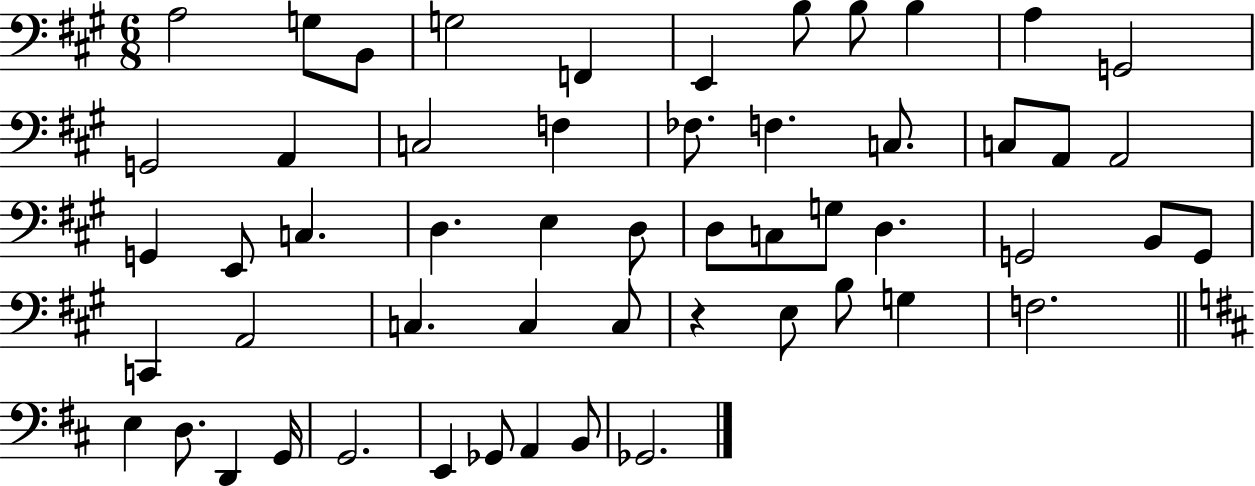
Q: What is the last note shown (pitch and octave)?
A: Gb2